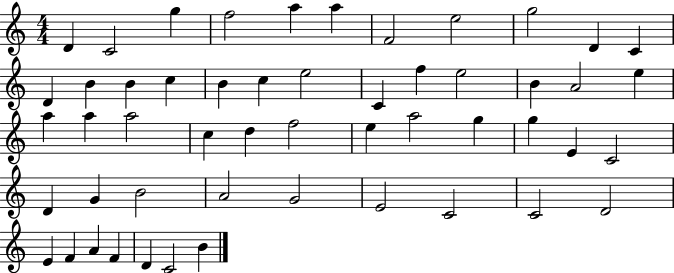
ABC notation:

X:1
T:
M:4/4
L:1/8
K:C
D2 C4 g2 | f4 a2 a2 | F4 e4 | g4 D2 C2 |
D2 B2 B2 c2 | B2 c2 e4 | C2 f2 e4 | B2 A4 e2 |
a2 a2 a4 | c2 d2 f4 | e2 a4 g2 | g2 E2 C4 |
D2 G2 B4 | A4 G4 | E4 C4 | C4 D4 |
E2 F2 A2 F2 | D2 C4 B2 |]